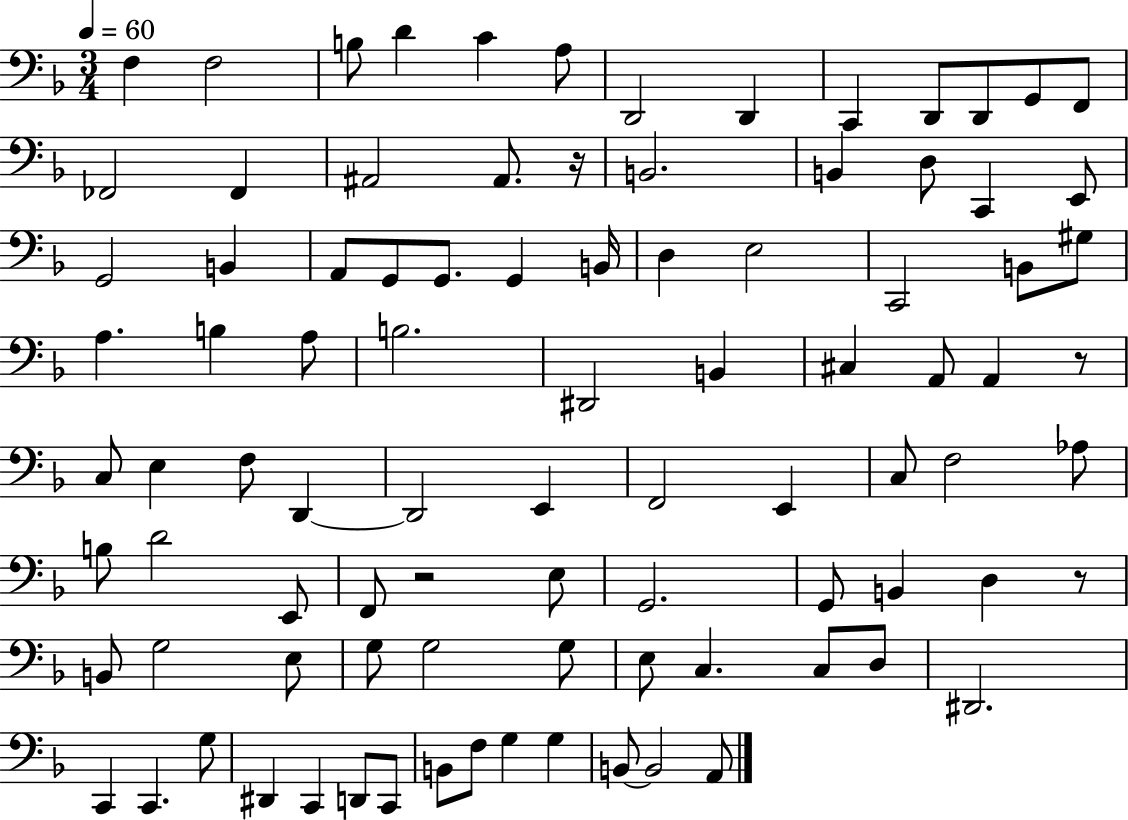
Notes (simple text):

F3/q F3/h B3/e D4/q C4/q A3/e D2/h D2/q C2/q D2/e D2/e G2/e F2/e Fb2/h Fb2/q A#2/h A#2/e. R/s B2/h. B2/q D3/e C2/q E2/e G2/h B2/q A2/e G2/e G2/e. G2/q B2/s D3/q E3/h C2/h B2/e G#3/e A3/q. B3/q A3/e B3/h. D#2/h B2/q C#3/q A2/e A2/q R/e C3/e E3/q F3/e D2/q D2/h E2/q F2/h E2/q C3/e F3/h Ab3/e B3/e D4/h E2/e F2/e R/h E3/e G2/h. G2/e B2/q D3/q R/e B2/e G3/h E3/e G3/e G3/h G3/e E3/e C3/q. C3/e D3/e D#2/h. C2/q C2/q. G3/e D#2/q C2/q D2/e C2/e B2/e F3/e G3/q G3/q B2/e B2/h A2/e